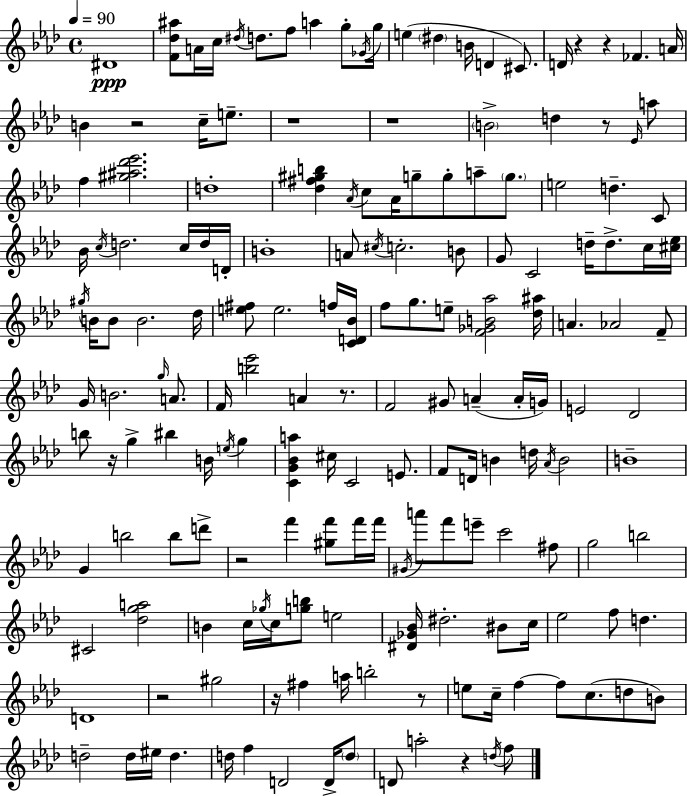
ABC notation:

X:1
T:
M:C
L:1/8
Q:1/4=90
K:Fm
!ppp!^D8 | [Fd^a] =A/2 c/2 {/^d/2} =d3/2 f =a2 .g {/_G/2} =g/2 | (=e2 ^d2 =B/2 =D2 ^C3/2) | =D/2 z2 z2 _F3 =A/2 |
=B2 z4 !tenuto!c/2 !tenuto!=e3/2 | z8 | z8 | !accent!=B4 =d2 z {E/2} =a |
f2 [^g^ad'e']6 | .=d8 | [d^f^g=b]2 {/A/2} c A/2 !tenuto!=g .=g !tenuto!=a =g3/2 | =e4 !tenuto!=d3 C |
B/2 {/c/2} =d6 c/2 =d/2 .=D/2 | .=B8 | =A {/^c/2} .=c6 =B | G C4 !tenuto!=d/2 !accent!=d3/2 c/2 [^ce]/2 |
{/^g/2} =B/2 =B =B6 d/2 | [=e^f] =e6 =f/2 [C=DB]/2 | f g3/2 !tenuto!=e [F_G=Ba]4 [d^a]/2 | =A3 _A4 !tenuto!F |
G/2 =B6 {g/2} =A3/2 | F/2 [=be']4 =A2 z3/2 | F4 ^G (!tenuto!=A2 .=A/2 =G/2) | =E4 D4 |
=b z/2 !accent!g2 ^b2 =B/2 {/=e/2} g2 | [CGB=a]2 ^c/2 =C4 =E3/2 | F =D/2 =B2 =d/2 {/A/2} =B4 | !tenuto!=B8 |
G2 =b4 =b !accent!=d' | z4 f'2 [^gf'] f'/2 f'/2 | {/^G/2} =a' f' !tenuto!=e' c'4 ^f | g4 =b4 |
^C4 [dg=a]4 | =B2 c/2 {/_g/2} c/2 [=g=b] =e4 | [^D_GB]/2 .^d6 ^B c/2 | e4 f =d3 |
=D8 | z4 ^g4 | z/2 ^f2 =a/2 .=b4 z | =e !tenuto!c/2 f2- f (c3/2 =d =B) |
!tenuto!=d4 =d/2 ^e/2 =d3 | =d/2 f2 =D4 !accent!=D/2 =d | =D .=a4 z2 {/=d/2} f |]